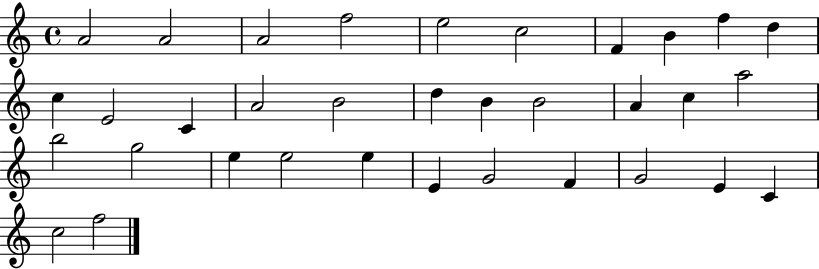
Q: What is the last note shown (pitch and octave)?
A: F5